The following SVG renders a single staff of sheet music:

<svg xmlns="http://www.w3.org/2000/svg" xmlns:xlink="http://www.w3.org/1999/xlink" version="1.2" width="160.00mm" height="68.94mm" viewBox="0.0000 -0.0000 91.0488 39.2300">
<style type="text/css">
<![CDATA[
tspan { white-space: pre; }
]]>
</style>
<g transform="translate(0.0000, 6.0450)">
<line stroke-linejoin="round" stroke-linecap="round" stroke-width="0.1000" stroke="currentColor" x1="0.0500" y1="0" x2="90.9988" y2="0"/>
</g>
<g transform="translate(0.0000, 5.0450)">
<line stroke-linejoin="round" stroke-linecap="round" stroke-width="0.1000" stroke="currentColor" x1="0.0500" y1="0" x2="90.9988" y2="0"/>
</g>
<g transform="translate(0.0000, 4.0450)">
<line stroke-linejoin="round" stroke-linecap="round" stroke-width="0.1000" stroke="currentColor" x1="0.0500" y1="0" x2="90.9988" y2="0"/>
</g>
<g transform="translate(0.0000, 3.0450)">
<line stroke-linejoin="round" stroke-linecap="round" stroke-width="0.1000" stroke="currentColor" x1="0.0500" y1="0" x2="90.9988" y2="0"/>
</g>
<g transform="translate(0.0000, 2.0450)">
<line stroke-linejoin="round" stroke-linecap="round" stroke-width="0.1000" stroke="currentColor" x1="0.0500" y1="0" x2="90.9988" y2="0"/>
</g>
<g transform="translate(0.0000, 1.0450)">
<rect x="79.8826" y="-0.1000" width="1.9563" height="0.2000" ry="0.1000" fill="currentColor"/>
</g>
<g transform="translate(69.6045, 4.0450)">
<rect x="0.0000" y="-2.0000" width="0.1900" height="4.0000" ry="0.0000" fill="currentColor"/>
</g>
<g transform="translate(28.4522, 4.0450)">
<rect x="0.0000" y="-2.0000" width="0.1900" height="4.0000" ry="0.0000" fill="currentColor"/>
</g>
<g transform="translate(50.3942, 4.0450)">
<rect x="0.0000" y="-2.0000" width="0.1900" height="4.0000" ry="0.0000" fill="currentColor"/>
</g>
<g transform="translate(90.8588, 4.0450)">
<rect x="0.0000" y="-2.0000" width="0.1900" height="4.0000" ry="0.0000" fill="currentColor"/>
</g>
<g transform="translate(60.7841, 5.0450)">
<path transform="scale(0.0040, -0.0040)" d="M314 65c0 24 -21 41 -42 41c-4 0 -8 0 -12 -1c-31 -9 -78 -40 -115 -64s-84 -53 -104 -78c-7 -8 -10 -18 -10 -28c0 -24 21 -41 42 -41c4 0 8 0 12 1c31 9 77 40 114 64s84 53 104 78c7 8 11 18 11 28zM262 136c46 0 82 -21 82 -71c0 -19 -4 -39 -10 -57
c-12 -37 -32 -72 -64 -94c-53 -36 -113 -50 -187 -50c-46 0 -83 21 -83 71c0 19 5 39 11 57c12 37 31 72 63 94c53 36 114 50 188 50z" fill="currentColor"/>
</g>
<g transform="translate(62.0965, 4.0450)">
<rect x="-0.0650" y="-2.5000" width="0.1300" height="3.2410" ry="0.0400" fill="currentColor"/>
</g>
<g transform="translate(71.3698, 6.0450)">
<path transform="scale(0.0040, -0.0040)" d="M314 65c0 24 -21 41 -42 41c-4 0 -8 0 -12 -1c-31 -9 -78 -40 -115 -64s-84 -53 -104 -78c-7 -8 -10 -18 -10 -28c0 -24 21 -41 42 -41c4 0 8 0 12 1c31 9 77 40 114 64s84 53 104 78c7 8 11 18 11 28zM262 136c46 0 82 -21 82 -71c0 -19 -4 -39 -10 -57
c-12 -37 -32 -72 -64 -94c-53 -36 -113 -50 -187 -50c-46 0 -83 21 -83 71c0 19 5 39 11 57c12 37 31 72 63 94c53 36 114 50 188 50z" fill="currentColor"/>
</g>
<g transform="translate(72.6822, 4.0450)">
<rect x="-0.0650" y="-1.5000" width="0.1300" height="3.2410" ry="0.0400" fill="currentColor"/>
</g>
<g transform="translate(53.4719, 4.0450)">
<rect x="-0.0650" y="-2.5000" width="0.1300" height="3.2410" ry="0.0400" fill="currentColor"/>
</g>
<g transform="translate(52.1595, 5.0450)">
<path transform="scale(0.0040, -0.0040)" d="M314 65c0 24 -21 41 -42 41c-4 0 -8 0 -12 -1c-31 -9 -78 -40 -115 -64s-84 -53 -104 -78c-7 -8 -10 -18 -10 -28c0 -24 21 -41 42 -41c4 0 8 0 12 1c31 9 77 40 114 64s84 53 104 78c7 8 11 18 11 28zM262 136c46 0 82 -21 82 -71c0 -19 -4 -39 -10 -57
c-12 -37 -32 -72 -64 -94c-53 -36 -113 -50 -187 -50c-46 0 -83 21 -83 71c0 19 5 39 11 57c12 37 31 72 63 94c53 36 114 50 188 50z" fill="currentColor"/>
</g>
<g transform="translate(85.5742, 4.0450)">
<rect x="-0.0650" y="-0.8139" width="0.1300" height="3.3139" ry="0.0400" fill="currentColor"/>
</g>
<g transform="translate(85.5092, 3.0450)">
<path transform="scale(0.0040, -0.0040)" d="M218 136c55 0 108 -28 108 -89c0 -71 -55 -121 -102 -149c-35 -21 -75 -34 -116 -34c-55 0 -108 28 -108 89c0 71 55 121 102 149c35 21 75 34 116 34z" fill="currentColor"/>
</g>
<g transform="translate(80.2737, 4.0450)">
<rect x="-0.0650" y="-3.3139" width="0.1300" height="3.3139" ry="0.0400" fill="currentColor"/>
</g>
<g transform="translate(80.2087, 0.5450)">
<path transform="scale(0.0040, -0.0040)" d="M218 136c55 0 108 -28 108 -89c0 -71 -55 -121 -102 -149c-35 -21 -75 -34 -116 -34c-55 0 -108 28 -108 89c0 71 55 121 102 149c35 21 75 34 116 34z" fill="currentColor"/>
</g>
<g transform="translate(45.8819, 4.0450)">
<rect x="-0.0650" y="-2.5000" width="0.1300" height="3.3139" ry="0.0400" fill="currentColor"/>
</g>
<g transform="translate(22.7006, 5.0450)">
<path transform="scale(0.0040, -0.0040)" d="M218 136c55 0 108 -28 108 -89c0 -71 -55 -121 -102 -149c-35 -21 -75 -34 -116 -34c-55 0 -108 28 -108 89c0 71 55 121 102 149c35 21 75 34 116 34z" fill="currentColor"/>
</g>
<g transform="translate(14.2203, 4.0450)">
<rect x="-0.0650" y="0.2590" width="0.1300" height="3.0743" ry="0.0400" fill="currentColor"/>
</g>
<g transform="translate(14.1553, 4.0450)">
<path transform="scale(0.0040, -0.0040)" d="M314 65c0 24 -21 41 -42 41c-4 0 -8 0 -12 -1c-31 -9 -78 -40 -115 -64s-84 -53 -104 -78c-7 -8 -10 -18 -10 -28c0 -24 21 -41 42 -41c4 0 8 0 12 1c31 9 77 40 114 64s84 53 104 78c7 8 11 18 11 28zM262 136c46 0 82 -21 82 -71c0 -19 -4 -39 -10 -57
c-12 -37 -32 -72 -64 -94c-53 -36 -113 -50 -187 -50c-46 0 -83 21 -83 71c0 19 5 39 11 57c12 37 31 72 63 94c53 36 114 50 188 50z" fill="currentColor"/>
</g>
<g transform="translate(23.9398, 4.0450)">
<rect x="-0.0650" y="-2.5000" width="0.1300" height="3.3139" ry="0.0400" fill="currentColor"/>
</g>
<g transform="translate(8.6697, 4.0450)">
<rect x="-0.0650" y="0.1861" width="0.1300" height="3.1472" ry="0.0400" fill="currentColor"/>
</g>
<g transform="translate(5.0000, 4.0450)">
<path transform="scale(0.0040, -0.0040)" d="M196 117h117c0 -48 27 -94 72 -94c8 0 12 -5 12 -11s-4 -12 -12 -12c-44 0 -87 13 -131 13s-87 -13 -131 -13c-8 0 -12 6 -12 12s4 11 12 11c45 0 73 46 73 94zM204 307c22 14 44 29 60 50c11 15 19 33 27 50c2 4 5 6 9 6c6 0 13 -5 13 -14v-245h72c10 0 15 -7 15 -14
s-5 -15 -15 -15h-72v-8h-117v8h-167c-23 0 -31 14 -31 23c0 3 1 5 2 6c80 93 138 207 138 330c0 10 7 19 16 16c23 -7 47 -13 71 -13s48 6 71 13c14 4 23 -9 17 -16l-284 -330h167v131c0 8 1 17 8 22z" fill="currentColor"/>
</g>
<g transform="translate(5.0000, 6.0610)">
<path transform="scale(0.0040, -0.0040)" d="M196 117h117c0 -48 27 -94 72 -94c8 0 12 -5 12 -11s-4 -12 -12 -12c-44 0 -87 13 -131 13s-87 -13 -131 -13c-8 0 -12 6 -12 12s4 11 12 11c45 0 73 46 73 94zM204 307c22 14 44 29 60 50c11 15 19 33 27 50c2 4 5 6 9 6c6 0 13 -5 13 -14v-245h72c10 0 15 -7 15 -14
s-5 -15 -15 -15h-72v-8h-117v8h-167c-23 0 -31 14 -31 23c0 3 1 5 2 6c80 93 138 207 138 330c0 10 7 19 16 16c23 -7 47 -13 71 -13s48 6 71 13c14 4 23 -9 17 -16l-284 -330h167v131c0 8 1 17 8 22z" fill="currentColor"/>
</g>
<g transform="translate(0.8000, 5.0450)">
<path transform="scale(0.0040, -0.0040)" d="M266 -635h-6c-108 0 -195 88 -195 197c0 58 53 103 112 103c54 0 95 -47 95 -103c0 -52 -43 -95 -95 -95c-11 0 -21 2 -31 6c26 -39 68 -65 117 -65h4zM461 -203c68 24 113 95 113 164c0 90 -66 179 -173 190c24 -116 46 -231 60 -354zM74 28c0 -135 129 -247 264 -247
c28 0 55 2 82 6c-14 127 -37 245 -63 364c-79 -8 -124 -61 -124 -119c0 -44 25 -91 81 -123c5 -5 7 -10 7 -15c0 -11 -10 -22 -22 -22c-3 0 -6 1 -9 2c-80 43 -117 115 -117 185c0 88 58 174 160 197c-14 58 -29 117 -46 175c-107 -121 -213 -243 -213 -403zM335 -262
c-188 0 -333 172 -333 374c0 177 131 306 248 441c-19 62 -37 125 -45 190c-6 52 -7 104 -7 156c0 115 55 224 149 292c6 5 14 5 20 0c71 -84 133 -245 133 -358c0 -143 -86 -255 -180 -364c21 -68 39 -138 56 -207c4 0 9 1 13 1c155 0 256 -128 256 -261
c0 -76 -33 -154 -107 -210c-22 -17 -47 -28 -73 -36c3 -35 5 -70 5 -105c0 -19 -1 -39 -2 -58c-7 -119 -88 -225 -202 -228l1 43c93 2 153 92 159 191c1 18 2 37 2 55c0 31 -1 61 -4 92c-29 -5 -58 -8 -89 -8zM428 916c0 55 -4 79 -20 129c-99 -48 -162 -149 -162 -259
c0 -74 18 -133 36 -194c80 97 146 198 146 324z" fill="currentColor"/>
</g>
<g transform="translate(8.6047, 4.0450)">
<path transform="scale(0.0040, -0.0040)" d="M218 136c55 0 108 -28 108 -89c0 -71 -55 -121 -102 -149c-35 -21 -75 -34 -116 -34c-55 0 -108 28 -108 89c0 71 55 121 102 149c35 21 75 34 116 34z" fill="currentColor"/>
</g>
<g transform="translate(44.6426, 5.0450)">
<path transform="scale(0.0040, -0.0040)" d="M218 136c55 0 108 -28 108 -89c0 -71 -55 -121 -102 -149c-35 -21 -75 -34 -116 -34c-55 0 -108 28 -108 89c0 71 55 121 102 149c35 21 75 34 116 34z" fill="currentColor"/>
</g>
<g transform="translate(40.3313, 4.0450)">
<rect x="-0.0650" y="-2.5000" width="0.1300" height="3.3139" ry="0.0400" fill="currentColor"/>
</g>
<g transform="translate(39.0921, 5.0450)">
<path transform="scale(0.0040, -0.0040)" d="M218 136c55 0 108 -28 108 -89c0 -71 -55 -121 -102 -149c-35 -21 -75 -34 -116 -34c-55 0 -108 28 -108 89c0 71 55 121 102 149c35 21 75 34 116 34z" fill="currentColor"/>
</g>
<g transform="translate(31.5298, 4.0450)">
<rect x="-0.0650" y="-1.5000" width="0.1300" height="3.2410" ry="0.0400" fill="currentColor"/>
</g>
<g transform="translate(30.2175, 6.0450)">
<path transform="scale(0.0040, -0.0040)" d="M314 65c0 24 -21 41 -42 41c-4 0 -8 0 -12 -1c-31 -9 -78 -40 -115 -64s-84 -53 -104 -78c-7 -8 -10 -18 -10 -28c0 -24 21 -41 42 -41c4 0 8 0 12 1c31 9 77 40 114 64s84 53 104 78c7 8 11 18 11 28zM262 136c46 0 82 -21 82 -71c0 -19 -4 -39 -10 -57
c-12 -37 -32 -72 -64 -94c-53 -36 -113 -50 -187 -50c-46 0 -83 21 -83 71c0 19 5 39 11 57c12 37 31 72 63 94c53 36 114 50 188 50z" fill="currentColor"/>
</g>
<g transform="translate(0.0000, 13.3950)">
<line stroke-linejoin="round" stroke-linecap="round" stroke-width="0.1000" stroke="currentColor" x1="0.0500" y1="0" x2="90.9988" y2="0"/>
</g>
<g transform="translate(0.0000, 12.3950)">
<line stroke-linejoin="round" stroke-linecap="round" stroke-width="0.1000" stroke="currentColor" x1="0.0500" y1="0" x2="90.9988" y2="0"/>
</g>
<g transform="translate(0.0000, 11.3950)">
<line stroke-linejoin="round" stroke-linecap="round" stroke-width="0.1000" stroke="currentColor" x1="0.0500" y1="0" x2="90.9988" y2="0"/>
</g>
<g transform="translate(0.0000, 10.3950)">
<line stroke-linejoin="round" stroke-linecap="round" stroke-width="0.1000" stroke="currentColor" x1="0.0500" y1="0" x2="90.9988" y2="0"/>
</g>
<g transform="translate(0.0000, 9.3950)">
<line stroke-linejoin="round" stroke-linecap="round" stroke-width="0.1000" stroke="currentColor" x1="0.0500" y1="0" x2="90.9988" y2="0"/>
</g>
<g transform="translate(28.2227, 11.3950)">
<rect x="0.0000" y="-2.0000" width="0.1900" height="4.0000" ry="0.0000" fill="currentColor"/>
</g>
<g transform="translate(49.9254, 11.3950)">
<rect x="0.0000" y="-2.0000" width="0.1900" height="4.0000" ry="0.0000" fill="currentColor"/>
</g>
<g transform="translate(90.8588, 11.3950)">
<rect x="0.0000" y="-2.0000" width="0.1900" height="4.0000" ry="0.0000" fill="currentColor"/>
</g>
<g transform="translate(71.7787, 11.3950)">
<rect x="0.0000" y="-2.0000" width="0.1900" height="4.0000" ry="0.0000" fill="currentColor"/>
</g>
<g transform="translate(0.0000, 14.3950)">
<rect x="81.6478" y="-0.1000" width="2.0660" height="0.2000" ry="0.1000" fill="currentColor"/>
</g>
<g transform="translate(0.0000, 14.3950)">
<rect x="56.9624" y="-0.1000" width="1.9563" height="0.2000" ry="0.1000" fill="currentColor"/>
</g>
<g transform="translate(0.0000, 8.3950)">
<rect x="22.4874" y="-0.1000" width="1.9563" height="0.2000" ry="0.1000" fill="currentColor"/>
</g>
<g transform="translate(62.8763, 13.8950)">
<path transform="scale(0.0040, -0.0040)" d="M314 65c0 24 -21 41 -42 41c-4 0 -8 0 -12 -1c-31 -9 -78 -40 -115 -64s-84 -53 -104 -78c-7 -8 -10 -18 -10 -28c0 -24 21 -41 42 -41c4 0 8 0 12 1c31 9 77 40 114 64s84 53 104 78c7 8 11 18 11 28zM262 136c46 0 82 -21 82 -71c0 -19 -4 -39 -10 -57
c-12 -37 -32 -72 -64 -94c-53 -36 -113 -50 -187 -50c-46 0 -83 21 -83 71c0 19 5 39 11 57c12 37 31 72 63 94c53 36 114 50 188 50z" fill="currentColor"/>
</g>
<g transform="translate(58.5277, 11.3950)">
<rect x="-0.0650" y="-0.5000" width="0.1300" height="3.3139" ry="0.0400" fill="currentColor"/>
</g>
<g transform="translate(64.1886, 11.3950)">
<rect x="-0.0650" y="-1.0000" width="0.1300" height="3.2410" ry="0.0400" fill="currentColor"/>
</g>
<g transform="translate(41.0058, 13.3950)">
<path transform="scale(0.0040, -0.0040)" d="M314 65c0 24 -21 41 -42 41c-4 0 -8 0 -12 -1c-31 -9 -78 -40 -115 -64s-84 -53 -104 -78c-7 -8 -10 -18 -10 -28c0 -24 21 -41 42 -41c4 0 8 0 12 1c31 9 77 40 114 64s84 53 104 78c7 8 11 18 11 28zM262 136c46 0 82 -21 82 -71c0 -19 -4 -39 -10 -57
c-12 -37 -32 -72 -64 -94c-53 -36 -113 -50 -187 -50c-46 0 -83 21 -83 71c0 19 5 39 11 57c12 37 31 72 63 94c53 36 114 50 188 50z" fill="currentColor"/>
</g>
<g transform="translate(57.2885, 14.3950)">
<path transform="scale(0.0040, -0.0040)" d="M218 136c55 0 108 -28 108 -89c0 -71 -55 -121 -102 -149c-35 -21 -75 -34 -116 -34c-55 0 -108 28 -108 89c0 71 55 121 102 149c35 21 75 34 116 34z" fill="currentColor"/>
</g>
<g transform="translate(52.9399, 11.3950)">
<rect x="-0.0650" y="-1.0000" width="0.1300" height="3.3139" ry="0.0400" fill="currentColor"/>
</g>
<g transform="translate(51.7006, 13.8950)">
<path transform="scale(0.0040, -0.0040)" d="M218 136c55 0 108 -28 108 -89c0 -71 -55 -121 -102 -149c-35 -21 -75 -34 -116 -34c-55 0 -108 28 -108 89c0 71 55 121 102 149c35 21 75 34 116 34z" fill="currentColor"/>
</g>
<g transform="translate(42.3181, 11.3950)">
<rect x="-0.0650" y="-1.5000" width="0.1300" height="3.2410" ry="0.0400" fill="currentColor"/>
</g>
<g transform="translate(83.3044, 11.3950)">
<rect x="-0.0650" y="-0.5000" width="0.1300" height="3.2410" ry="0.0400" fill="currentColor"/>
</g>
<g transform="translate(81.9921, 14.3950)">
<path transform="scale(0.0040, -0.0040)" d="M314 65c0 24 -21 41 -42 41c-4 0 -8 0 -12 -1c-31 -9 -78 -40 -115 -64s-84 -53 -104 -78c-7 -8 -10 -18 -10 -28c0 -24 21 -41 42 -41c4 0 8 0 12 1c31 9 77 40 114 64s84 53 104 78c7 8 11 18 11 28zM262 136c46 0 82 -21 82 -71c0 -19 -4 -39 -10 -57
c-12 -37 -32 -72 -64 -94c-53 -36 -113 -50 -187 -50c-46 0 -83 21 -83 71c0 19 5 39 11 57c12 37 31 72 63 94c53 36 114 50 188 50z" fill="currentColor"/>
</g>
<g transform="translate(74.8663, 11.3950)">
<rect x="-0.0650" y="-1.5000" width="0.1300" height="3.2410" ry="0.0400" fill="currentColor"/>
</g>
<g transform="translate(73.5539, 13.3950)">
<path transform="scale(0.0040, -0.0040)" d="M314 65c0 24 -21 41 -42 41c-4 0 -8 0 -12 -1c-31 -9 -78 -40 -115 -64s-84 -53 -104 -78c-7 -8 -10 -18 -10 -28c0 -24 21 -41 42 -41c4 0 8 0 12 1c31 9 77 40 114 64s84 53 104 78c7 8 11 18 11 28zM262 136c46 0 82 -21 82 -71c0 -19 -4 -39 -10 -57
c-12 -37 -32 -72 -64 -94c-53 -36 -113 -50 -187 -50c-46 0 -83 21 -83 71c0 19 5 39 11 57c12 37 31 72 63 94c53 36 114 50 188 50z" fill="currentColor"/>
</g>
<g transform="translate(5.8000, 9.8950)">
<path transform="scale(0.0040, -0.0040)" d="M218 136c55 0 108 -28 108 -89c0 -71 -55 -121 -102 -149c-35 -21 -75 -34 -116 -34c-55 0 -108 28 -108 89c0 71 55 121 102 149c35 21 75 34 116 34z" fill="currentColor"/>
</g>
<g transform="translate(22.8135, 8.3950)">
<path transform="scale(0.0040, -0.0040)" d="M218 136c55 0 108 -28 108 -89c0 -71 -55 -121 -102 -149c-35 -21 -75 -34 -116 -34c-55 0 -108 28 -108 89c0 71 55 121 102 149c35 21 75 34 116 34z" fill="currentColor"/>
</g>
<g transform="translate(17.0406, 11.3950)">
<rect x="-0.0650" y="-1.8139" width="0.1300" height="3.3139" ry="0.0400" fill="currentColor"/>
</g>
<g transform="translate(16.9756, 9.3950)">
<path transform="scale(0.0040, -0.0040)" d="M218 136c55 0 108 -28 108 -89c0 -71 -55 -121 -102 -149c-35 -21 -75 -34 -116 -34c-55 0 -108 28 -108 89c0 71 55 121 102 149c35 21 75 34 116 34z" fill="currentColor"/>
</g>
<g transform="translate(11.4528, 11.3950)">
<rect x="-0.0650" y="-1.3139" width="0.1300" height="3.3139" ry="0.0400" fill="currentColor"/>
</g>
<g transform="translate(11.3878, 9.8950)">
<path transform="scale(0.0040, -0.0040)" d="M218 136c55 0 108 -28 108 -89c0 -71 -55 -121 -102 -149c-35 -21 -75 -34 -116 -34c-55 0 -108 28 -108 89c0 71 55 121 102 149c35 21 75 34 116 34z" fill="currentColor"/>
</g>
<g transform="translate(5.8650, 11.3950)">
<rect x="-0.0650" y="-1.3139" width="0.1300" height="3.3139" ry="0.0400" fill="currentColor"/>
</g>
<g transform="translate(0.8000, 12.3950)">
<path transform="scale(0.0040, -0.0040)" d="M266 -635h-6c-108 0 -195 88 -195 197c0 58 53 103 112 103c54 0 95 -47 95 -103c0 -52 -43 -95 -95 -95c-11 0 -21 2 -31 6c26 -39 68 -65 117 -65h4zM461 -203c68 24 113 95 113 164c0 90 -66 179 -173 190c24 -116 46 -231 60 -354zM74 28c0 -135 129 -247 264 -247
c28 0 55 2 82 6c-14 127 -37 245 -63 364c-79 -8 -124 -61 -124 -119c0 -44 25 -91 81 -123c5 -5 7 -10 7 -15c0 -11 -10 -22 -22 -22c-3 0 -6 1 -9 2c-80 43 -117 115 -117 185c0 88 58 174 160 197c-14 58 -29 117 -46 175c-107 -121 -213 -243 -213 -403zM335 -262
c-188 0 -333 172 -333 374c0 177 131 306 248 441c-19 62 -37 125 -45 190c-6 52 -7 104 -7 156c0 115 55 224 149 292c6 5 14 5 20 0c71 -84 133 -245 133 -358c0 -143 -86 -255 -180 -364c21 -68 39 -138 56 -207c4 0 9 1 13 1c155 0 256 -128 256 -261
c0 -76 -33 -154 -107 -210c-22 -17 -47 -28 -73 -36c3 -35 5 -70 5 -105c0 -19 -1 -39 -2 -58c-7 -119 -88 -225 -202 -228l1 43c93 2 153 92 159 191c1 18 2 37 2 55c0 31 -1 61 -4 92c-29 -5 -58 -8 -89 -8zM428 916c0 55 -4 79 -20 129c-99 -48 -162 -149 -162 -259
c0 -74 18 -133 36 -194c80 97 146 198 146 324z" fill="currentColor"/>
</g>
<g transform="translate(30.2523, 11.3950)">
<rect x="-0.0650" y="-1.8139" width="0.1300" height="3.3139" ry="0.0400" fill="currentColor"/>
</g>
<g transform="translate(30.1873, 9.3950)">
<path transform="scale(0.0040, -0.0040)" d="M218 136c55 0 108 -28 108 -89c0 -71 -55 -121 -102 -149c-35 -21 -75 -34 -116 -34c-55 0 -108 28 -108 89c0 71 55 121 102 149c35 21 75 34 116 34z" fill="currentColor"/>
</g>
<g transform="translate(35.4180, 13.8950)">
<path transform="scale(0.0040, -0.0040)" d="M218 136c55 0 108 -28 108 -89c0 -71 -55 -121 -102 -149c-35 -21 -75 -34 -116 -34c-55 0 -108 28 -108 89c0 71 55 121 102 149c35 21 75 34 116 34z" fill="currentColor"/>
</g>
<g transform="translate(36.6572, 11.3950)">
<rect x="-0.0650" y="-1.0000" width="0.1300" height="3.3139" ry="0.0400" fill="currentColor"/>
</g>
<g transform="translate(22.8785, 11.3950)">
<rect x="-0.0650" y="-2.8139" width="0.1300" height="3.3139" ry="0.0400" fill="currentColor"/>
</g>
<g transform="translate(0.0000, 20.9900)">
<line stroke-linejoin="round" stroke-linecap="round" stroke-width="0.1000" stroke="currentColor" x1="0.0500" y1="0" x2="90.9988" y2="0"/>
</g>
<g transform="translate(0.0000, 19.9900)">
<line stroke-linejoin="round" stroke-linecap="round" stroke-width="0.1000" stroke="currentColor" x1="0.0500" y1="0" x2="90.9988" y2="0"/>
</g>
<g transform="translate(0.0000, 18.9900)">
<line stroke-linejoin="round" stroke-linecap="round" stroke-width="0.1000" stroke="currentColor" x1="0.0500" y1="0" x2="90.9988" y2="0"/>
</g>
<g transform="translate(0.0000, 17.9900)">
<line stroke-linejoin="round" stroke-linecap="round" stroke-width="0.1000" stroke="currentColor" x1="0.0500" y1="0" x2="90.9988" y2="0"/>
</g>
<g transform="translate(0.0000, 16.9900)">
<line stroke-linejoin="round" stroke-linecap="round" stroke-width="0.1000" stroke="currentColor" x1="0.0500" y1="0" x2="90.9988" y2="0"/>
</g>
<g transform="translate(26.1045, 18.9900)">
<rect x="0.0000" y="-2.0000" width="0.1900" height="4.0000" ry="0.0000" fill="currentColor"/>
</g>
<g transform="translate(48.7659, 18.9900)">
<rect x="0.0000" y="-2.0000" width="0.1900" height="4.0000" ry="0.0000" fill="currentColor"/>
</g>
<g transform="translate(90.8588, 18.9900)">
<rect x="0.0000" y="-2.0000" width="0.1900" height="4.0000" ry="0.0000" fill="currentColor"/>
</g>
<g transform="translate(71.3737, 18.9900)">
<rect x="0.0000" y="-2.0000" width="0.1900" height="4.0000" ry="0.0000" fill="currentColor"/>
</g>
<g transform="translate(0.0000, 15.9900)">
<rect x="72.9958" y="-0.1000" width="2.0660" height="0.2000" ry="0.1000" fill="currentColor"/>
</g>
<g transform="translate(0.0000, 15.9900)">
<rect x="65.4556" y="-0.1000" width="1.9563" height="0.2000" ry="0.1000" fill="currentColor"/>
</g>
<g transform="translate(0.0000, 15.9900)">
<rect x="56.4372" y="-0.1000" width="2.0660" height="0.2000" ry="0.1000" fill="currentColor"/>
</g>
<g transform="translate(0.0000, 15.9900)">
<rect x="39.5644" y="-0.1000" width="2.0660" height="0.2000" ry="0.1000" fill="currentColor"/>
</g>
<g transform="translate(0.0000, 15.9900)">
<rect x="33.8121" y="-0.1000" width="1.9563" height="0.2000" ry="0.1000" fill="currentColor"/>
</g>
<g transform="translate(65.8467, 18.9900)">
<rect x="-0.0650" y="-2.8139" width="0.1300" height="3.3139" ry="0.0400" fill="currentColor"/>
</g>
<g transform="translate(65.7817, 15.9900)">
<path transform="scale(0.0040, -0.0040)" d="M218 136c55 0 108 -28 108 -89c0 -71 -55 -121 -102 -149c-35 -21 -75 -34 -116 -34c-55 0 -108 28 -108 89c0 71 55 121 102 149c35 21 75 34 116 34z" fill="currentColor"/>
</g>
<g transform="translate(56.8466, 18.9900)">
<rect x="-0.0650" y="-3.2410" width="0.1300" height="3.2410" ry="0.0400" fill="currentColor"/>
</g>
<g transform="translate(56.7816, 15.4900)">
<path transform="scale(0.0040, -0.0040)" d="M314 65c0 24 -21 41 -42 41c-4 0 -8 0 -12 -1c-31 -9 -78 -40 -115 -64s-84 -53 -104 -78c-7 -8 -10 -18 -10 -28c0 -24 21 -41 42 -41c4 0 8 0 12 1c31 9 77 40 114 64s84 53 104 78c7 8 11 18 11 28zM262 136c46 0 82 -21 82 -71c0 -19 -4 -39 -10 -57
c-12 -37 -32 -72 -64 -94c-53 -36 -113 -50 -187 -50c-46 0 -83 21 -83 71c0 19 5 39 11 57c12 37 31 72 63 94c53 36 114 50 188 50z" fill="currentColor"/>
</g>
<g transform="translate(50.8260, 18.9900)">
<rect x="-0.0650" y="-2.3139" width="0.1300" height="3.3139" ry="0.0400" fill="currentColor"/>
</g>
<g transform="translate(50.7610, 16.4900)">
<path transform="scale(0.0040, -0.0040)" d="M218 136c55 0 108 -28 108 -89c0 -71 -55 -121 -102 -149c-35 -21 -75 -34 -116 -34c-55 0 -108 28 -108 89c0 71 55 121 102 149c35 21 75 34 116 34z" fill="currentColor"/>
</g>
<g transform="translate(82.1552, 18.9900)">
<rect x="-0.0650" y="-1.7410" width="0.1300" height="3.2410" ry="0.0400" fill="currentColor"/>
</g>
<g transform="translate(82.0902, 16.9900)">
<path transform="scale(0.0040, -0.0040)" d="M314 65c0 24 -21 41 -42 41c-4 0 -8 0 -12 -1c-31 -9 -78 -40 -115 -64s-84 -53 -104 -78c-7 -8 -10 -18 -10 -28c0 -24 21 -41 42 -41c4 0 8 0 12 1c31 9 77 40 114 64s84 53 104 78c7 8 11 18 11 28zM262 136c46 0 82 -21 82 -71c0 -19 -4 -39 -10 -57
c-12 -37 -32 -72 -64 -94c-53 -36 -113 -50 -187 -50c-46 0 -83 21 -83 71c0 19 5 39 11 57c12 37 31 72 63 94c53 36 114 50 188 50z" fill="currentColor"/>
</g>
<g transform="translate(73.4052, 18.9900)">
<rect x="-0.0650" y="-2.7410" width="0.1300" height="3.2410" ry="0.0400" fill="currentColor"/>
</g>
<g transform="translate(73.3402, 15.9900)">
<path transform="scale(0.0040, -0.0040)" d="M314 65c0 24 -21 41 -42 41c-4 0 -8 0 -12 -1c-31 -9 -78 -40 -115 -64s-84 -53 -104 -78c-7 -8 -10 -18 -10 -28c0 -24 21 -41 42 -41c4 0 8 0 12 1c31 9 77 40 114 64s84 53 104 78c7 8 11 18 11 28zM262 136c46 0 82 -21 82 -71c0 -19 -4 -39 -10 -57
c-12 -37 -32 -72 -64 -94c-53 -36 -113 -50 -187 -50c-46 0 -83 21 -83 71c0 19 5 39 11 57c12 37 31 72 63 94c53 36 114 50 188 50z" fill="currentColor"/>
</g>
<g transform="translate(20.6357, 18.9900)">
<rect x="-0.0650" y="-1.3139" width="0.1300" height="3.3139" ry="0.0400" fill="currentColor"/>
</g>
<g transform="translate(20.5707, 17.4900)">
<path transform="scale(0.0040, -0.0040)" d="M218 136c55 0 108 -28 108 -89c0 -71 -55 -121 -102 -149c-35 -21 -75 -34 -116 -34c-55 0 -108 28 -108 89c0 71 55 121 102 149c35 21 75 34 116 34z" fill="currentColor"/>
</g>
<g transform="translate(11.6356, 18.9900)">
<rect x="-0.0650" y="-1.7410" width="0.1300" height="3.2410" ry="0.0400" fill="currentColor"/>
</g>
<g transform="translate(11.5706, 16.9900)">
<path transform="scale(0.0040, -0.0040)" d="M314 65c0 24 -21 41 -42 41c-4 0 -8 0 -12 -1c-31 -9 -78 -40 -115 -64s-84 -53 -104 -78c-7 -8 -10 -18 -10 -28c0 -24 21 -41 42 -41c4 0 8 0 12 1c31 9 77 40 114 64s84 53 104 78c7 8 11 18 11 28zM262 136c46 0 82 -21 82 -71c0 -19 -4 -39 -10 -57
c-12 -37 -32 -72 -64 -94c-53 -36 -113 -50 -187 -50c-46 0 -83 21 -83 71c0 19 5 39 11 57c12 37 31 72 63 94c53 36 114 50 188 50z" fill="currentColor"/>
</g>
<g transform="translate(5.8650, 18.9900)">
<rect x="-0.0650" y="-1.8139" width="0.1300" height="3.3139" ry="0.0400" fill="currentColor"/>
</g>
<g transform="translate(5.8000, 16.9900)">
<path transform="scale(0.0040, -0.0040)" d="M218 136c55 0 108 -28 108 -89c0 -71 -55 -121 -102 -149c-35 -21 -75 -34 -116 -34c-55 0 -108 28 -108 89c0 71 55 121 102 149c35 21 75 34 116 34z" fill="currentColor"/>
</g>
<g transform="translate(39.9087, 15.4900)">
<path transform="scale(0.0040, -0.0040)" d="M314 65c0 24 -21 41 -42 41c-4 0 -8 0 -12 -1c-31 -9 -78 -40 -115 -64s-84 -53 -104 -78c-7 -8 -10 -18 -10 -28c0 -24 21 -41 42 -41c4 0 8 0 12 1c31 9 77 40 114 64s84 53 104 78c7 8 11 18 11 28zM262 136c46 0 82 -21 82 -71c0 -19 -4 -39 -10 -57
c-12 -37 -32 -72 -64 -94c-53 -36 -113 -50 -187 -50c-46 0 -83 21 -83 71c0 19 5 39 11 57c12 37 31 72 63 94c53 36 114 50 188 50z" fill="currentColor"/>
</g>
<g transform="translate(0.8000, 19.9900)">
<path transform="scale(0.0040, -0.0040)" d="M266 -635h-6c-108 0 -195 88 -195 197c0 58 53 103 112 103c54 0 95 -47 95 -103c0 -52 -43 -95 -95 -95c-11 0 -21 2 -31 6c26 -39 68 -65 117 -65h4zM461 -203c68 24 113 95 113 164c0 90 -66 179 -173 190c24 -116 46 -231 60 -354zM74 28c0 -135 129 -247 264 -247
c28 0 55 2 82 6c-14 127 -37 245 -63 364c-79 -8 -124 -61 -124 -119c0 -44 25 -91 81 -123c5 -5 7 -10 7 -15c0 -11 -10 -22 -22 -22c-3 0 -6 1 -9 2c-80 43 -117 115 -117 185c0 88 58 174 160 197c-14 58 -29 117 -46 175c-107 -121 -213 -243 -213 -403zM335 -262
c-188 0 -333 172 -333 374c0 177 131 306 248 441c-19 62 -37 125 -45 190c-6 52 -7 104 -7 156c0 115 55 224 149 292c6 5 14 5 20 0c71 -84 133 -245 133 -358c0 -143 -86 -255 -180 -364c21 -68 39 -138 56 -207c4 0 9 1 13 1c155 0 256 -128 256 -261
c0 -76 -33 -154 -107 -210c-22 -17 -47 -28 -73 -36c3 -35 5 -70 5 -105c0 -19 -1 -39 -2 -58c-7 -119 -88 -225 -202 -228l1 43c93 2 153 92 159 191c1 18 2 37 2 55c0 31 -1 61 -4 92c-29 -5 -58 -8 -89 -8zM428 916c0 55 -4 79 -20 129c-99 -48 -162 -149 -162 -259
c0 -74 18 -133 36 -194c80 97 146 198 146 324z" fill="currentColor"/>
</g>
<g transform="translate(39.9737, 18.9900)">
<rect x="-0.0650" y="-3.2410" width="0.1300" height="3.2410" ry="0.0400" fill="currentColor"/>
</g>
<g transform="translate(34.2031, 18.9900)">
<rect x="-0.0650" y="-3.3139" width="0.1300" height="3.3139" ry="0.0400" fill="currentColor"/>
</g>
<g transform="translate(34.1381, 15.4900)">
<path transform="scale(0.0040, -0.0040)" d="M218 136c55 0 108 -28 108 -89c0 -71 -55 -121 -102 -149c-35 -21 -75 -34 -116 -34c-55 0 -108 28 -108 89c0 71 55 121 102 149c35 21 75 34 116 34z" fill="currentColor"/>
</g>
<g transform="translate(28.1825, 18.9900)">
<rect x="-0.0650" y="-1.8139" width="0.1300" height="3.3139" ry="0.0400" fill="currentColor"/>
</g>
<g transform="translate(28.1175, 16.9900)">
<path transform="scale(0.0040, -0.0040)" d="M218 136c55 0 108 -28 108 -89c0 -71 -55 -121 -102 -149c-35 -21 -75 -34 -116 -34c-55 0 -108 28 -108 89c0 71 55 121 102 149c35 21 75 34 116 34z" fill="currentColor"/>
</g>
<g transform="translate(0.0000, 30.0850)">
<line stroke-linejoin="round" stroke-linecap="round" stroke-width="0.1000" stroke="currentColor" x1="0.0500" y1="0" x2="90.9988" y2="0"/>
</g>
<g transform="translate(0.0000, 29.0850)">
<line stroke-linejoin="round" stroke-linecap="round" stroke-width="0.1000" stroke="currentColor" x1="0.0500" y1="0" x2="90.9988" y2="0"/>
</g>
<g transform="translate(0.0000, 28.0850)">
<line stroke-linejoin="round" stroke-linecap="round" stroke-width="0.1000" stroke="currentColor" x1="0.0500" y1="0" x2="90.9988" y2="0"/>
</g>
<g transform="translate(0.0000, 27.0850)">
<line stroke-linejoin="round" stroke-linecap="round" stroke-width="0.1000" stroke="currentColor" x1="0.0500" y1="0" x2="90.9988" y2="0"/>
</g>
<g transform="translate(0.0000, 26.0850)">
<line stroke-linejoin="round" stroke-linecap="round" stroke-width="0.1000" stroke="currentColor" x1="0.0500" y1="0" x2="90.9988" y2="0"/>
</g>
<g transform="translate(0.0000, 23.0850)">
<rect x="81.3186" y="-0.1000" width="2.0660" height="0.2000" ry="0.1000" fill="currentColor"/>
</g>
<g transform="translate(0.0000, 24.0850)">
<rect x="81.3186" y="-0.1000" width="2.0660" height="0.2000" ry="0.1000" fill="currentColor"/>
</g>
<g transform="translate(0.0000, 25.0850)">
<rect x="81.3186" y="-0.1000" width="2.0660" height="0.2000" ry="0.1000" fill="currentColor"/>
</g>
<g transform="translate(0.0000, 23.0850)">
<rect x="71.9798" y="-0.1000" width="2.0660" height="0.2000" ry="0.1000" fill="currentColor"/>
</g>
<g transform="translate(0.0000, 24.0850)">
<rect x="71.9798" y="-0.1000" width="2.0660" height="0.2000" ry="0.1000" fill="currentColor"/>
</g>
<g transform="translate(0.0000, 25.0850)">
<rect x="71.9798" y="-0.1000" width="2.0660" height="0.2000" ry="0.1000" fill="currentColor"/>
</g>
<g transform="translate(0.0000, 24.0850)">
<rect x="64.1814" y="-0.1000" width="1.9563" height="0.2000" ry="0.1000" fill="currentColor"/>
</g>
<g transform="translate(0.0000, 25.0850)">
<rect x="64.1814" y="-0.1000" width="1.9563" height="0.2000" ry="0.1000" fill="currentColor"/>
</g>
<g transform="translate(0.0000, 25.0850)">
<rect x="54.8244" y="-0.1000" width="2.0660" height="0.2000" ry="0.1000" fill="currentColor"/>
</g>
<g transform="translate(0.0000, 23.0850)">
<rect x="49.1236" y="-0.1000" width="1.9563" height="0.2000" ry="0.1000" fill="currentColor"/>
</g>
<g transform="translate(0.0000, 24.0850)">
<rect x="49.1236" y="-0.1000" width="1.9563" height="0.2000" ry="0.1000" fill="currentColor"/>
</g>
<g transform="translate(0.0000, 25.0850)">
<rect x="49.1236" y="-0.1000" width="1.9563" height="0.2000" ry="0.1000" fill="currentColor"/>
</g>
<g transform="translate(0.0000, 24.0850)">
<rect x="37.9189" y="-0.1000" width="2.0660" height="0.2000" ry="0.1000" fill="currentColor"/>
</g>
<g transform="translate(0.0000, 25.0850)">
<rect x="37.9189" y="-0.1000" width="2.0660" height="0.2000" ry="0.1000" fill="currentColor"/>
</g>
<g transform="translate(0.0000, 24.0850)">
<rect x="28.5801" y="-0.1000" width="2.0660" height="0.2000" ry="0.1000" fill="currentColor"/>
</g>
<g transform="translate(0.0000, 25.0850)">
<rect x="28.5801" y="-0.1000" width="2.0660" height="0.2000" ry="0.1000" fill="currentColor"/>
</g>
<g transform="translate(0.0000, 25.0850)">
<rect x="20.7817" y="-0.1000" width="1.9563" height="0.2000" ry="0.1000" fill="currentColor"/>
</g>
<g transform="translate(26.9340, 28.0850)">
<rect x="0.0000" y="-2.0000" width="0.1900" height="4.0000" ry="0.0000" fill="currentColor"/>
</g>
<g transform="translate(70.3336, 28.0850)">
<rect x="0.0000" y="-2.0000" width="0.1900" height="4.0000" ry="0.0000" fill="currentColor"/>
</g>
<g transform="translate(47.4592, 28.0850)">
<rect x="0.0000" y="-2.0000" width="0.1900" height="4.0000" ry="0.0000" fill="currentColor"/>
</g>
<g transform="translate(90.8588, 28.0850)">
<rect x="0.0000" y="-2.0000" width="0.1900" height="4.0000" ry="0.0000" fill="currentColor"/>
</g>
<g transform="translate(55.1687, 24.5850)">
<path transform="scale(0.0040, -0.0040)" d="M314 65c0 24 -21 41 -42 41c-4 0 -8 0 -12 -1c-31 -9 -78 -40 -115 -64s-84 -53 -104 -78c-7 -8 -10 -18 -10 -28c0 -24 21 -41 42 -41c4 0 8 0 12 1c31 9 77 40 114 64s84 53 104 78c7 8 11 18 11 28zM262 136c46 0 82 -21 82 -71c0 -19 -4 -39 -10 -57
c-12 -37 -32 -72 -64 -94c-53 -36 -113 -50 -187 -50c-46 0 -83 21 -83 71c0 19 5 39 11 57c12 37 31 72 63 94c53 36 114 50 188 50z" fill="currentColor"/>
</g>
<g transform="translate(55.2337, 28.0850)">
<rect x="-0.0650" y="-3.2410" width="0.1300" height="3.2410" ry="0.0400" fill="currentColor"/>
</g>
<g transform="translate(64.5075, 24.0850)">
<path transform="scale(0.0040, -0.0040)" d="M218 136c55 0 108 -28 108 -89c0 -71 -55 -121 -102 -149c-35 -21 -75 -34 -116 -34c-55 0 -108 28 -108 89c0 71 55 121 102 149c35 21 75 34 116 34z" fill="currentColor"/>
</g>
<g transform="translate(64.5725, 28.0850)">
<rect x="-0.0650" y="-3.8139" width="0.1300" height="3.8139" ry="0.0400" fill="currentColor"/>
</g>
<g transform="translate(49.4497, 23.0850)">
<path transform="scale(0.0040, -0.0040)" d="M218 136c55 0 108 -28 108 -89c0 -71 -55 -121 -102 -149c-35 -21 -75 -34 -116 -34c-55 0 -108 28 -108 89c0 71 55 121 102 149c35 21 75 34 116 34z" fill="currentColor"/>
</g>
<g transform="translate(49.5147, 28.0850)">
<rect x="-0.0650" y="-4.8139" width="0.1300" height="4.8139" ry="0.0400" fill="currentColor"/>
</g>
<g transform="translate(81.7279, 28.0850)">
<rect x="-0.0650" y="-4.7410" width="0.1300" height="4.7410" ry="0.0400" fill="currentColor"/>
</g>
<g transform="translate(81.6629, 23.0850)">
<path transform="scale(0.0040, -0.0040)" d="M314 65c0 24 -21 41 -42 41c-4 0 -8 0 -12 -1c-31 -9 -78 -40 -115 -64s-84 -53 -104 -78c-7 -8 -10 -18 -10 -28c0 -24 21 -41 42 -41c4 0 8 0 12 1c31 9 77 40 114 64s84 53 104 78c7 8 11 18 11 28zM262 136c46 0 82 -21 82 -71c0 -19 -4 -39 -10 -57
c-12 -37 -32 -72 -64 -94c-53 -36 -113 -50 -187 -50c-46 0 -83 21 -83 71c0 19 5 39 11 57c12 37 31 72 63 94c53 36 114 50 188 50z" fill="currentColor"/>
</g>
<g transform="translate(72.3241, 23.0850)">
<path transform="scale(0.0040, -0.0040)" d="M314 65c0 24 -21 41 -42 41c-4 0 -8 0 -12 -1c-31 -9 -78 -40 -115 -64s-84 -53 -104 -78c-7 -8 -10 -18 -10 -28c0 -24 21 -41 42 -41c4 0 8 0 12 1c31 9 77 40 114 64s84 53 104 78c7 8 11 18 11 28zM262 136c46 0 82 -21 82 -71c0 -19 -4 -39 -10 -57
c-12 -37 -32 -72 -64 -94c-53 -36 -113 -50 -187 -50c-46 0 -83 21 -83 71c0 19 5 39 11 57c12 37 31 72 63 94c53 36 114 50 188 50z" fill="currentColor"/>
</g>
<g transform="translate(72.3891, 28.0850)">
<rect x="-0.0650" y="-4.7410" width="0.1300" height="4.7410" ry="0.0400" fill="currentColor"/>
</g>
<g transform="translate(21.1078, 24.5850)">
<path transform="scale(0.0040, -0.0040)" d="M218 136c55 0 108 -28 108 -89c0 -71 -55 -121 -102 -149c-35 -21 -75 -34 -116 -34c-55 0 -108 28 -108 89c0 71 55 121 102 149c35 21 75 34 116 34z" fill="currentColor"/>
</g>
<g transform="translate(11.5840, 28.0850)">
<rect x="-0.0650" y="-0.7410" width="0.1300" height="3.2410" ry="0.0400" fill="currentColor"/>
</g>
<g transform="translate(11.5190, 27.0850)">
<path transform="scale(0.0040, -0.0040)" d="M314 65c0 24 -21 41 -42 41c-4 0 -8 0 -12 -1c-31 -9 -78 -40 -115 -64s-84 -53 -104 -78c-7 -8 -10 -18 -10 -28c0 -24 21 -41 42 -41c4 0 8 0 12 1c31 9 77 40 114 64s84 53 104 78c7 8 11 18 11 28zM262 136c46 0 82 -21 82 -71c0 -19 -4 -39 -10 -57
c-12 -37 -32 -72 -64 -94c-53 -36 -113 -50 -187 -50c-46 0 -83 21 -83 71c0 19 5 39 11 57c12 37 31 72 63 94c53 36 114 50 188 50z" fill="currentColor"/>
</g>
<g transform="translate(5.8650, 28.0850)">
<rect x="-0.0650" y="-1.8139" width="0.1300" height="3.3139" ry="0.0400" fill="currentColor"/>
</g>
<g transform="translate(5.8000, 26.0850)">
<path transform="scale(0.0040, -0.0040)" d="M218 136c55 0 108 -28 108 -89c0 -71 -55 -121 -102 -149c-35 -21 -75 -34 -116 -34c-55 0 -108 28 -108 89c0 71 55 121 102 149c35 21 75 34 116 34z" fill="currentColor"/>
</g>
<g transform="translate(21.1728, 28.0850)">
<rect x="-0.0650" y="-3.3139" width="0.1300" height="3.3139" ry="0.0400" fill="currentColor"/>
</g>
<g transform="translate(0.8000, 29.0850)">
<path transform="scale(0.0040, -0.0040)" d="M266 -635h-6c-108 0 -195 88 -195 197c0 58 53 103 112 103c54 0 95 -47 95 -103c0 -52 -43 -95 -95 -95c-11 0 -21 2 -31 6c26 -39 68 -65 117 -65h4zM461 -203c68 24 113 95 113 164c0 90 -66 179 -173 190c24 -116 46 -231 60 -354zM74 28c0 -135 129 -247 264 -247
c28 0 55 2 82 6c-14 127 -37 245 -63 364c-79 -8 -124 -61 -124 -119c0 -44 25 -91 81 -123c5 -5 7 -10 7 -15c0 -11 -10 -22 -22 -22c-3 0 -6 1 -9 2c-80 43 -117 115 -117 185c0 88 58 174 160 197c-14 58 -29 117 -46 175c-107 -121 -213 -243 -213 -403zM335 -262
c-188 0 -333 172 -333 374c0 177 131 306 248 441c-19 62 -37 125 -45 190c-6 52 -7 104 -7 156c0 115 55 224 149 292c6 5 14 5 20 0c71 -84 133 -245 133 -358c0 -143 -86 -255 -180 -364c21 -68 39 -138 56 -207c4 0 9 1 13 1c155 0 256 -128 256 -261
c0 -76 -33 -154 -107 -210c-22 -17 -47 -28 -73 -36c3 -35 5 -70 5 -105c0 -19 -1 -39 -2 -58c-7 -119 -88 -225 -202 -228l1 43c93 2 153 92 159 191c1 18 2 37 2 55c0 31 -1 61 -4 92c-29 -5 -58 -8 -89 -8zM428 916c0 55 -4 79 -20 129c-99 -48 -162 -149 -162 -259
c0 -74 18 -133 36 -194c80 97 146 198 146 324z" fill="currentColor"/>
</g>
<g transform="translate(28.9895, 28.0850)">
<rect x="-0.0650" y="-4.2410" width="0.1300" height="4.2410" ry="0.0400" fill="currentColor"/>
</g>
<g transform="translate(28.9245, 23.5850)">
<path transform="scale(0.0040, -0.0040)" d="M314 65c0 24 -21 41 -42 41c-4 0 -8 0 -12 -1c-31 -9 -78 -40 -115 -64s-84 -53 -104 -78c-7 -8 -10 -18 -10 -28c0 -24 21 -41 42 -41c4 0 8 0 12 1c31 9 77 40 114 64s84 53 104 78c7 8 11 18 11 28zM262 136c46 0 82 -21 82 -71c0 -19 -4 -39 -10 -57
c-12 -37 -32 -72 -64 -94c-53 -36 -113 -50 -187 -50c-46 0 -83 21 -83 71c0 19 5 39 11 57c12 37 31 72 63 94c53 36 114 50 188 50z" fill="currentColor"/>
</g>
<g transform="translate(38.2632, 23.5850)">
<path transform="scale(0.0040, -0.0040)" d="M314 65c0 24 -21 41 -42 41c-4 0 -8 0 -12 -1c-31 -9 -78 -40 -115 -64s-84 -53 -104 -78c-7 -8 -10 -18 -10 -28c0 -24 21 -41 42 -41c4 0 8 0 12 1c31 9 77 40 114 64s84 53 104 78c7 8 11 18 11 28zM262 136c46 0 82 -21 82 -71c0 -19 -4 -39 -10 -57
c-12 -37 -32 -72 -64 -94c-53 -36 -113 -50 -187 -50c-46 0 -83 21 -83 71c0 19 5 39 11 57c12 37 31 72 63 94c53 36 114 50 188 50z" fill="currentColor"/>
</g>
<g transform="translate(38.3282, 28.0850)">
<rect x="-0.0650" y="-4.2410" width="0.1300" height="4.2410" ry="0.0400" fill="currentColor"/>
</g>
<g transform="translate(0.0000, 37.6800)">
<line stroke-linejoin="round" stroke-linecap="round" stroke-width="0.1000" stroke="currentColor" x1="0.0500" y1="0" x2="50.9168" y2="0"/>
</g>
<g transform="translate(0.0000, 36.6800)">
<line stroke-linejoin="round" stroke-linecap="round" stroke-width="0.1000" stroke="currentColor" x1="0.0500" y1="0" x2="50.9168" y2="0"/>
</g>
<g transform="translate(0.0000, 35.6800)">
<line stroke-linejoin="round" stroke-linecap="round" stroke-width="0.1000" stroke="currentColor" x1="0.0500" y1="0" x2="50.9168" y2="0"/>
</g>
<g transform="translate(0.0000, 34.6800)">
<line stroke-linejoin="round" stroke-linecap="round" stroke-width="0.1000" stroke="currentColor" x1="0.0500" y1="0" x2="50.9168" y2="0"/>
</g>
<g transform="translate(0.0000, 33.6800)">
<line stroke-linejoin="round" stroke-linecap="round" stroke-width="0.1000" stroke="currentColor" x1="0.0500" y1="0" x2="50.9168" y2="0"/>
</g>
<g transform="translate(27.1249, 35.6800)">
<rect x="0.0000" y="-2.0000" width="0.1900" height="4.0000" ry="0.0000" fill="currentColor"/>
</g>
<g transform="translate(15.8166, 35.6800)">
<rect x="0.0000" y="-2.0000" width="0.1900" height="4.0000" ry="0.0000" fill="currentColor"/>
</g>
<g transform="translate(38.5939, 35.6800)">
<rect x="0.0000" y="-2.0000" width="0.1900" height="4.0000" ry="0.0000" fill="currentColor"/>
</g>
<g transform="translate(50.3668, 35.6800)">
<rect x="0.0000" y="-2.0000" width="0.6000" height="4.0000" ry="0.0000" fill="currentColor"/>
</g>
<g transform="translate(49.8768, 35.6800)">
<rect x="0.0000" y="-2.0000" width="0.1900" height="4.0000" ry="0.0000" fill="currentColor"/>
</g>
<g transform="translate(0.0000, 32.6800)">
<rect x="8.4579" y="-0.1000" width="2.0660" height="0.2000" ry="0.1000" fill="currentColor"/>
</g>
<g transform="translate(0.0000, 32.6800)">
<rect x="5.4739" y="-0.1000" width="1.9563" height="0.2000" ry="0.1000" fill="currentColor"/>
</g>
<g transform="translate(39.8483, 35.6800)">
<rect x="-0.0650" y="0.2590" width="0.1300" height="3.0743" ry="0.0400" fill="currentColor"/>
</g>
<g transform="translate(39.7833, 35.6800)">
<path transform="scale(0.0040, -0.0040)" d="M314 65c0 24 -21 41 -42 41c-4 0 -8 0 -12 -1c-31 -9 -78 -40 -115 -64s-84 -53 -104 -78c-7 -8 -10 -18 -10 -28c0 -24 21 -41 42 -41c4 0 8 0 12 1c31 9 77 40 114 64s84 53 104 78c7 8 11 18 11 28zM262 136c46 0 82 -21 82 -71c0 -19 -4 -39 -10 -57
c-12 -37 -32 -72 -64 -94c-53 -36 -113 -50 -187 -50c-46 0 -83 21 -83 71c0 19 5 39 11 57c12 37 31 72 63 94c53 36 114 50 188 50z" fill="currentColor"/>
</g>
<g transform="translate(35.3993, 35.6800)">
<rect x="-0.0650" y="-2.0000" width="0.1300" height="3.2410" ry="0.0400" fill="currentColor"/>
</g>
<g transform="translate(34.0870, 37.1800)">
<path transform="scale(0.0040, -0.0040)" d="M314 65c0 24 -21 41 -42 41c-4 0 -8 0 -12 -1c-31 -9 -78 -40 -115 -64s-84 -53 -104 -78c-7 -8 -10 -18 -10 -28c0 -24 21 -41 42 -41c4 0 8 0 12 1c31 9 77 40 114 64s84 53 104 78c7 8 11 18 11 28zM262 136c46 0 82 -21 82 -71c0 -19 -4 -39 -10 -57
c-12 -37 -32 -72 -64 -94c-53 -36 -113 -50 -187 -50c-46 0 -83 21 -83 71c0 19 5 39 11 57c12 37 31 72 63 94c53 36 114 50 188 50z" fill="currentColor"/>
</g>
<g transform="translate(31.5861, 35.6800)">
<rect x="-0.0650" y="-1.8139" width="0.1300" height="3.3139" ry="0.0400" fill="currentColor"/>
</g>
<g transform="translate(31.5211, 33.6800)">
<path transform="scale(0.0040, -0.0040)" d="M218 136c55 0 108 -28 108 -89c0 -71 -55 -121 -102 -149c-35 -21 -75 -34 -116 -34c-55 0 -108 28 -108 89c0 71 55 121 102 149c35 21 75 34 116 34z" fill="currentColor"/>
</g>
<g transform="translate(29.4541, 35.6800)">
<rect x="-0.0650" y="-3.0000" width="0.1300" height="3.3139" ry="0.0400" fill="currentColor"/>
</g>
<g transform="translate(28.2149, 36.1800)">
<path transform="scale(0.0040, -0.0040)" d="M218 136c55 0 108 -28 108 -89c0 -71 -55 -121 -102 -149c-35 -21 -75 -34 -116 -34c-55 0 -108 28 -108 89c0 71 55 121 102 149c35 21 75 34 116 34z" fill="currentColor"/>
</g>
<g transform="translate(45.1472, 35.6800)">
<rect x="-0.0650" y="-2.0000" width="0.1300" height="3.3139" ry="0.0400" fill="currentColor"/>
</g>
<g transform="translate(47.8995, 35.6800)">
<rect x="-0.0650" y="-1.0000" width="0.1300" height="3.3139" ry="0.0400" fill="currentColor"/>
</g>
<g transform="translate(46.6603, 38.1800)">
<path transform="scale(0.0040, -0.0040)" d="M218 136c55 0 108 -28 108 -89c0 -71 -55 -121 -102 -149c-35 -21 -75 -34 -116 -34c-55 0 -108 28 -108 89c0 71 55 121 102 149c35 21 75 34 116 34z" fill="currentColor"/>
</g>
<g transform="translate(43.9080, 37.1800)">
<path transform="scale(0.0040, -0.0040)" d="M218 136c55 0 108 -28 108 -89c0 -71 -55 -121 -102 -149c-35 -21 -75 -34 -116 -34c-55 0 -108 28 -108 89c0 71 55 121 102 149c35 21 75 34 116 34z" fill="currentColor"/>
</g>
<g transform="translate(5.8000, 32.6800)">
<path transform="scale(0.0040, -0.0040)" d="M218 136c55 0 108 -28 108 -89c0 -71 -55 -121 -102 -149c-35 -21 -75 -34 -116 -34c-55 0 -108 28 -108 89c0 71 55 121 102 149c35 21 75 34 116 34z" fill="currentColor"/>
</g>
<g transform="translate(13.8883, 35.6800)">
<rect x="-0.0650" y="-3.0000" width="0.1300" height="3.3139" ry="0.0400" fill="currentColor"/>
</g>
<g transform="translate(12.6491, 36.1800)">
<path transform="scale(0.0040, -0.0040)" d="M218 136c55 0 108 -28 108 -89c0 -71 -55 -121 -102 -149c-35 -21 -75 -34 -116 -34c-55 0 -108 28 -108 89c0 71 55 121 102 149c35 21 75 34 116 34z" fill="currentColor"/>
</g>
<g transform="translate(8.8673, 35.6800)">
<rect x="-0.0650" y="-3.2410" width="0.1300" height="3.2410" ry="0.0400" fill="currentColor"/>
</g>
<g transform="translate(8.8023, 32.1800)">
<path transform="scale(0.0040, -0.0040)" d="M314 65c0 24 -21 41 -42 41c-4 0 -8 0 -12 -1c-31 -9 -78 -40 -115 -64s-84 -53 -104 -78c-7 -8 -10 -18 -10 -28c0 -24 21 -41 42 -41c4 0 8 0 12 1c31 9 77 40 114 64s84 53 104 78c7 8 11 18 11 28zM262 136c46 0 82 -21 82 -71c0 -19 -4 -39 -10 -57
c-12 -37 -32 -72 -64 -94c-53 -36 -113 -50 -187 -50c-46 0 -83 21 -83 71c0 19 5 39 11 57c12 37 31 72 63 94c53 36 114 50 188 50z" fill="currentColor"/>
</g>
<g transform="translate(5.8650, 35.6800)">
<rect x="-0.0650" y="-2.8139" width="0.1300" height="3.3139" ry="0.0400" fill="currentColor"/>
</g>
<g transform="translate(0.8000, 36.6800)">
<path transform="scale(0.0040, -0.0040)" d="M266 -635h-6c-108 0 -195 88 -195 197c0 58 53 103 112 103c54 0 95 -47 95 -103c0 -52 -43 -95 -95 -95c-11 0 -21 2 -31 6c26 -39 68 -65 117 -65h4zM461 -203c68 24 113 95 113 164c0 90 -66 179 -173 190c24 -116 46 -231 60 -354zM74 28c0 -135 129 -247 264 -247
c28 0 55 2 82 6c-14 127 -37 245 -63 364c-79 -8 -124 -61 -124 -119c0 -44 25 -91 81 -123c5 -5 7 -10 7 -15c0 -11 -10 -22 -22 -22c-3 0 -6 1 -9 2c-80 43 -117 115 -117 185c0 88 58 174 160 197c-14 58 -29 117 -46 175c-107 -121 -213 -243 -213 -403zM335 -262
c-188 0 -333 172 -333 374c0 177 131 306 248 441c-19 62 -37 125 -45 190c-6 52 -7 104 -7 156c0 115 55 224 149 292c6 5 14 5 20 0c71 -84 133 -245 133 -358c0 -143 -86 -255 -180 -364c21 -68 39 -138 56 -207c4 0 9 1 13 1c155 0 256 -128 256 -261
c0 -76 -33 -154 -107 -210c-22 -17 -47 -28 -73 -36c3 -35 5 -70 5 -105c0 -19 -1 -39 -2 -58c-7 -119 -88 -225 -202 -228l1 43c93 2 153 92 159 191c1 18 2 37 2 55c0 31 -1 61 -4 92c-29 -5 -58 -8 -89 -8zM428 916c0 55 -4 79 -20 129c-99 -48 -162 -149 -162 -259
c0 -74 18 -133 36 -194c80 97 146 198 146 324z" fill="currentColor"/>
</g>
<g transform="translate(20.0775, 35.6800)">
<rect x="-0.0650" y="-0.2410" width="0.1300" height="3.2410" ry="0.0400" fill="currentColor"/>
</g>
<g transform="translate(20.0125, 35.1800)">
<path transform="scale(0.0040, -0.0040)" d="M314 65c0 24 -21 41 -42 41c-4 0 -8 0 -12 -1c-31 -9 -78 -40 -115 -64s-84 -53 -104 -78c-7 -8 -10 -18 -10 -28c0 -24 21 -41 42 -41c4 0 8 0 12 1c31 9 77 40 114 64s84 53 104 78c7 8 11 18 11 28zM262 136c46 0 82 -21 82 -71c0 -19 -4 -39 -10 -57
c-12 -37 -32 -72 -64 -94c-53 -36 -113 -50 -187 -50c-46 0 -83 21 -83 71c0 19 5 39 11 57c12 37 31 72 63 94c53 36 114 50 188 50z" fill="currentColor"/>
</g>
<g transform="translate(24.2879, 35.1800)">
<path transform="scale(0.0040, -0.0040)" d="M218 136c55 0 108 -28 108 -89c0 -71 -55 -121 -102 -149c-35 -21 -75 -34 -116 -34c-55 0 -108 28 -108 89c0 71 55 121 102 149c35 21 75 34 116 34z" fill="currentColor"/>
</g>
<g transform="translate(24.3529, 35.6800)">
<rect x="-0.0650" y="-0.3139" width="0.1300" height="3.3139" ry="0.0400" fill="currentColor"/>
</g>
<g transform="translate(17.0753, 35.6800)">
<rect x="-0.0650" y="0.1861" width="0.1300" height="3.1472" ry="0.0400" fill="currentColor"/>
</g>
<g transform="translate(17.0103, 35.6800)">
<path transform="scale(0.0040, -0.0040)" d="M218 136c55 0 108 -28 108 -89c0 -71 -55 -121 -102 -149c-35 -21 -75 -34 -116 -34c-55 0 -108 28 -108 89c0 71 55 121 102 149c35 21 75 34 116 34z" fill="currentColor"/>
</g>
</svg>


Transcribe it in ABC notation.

X:1
T:
M:4/4
L:1/8
K:C
B2 B4 G2 | E4 G2 G2 | G4 G4 | E4 b2 d2 |
e2 e2 f2 a2 | f2 D2 E4 | D2 C2 D4 | E4 C4 |
f2 f4 e2 | f2 b2 b4 | g2 b4 a2 | a4 f4 |
f2 d4 b2 | d'4 d'4 | e'2 b4 c'2 | e'4 e'4 |
a2 b4 A2 | B2 c4 c2 | A2 f2 F4 | B4 F2 D2 |]